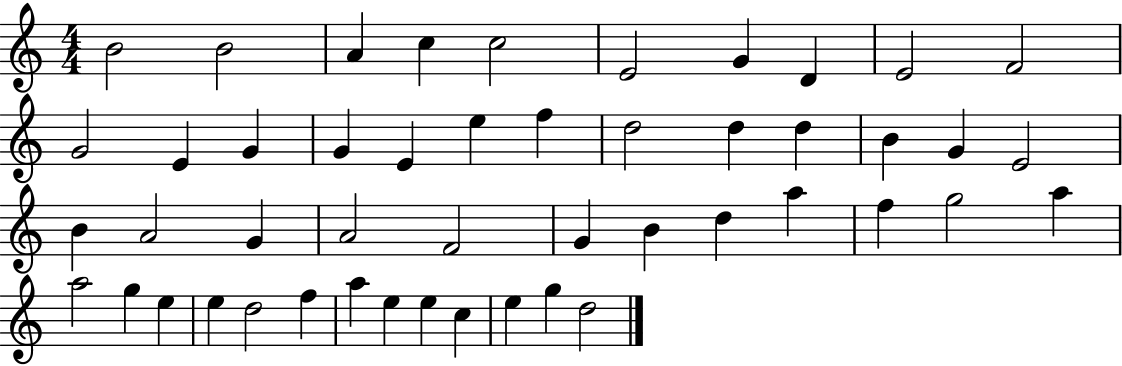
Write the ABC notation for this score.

X:1
T:
M:4/4
L:1/8
K:C
B4 B4 | A2 c2 c4 | E4 G2 D2 | E4 F4 |
G4 E2 G2 | G2 E2 e2 f2 | d4 d2 d2 | B2 G2 E4 |
B2 A4 G2 | A4 F4 | G2 B2 d2 a2 | f2 g4 a2 |
a4 g2 e2 | e2 d4 f2 | a2 e2 e2 c2 | e2 g2 d4 |]